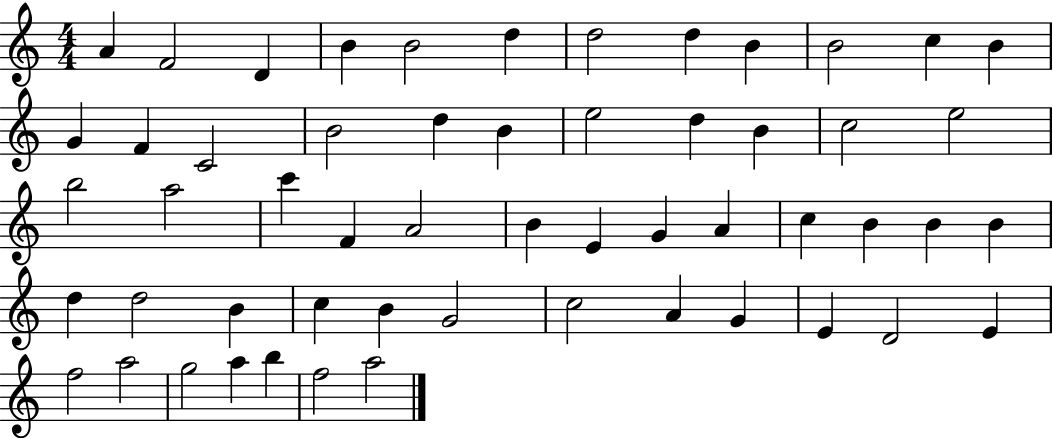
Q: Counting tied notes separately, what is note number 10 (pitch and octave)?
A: B4